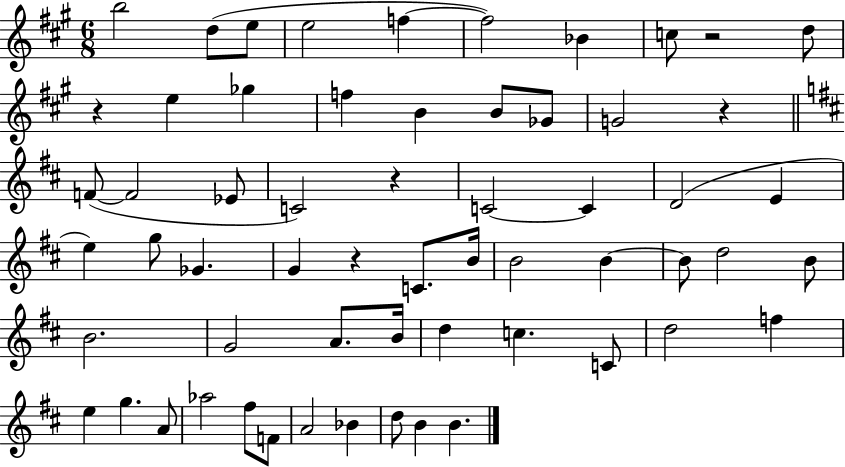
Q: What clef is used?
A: treble